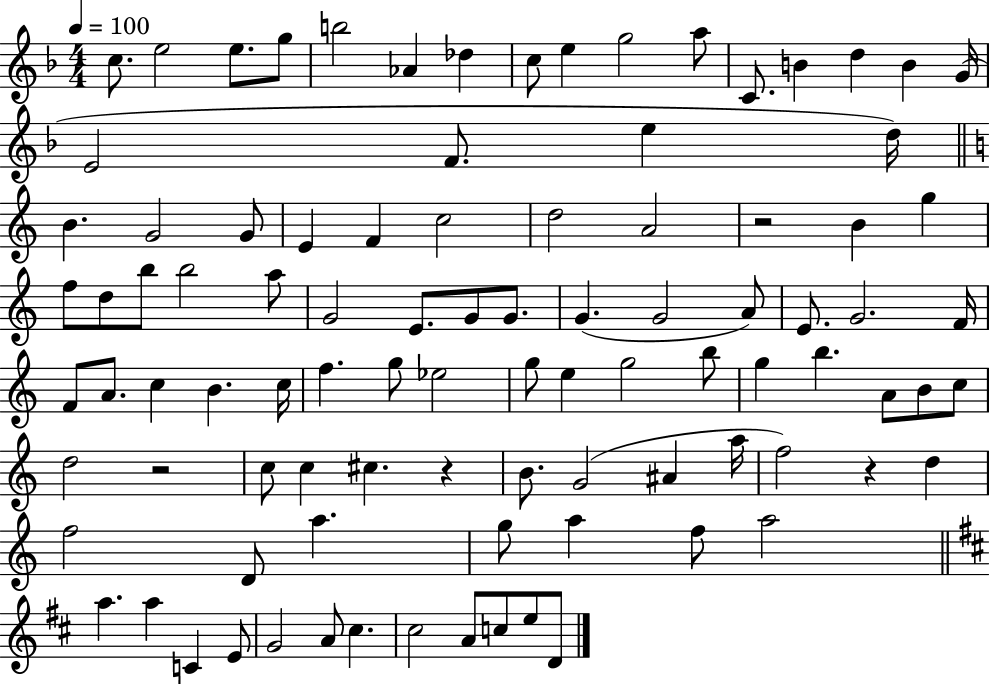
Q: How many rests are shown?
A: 4